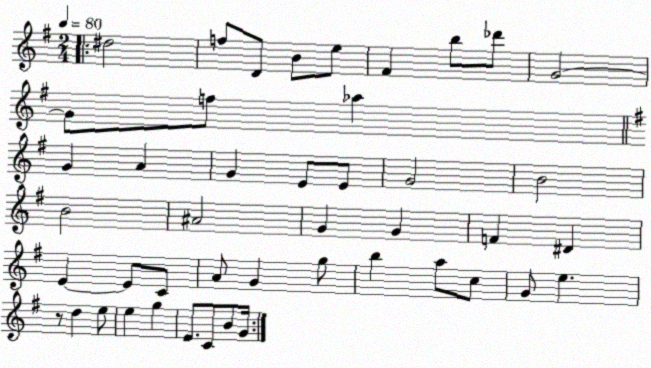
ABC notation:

X:1
T:
M:2/4
L:1/8
Q:1/4=80
K:G
|: ^d4 | =f D B e | F2 b _d' | G4- |
G =f _a2 ||
K:Em
G2 A2 | G2 E E | G4 | B4 |
B4 | ^A4 | G2 G2 | =F2 ^D2 |
E2- E C | A G2 g | b2 a c | G e3 |
z d2 e | e2 g2 | E3/2 C B G/2 :|